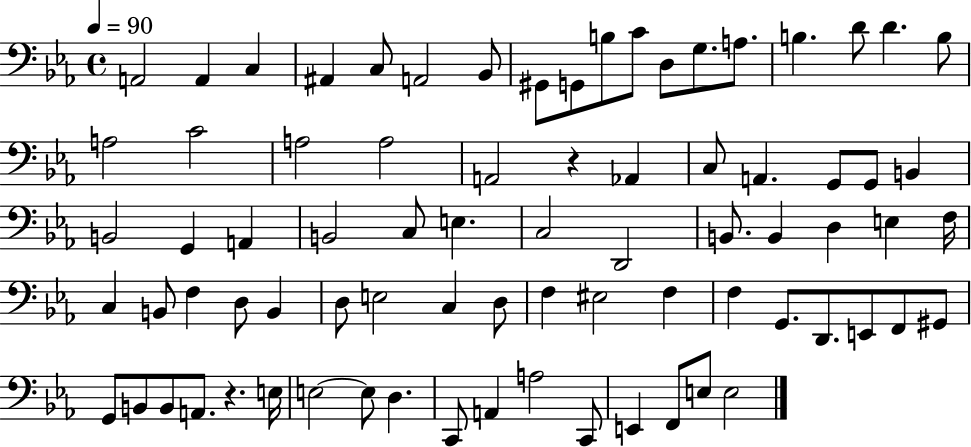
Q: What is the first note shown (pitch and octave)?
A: A2